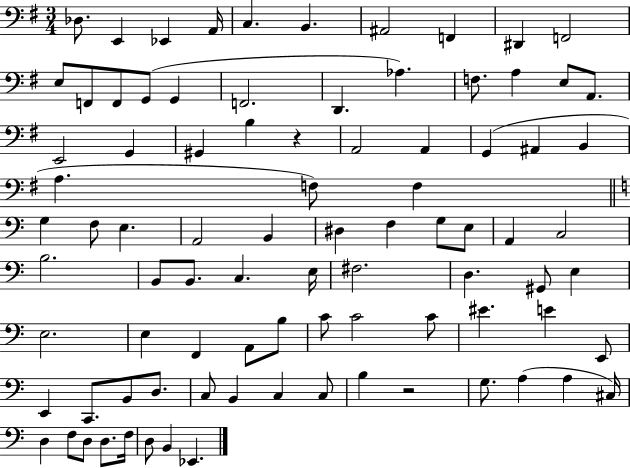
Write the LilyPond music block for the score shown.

{
  \clef bass
  \numericTimeSignature
  \time 3/4
  \key g \major
  des8. e,4 ees,4 a,16 | c4. b,4. | ais,2 f,4 | dis,4 f,2 | \break e8 f,8 f,8 g,8( g,4 | f,2. | d,4. aes4.) | f8. a4 e8 a,8. | \break e,2 g,4 | gis,4 b4 r4 | a,2 a,4 | g,4( ais,4 b,4 | \break a4. f8) f4 | \bar "||" \break \key c \major g4 f8 e4. | a,2 b,4 | dis4 f4 g8 e8 | a,4 c2 | \break b2. | b,8 b,8. c4. e16 | fis2. | d4. gis,8 e4 | \break e2. | e4 f,4 a,8 b8 | c'8 c'2 c'8 | eis'4. e'4 e,8 | \break e,4 c,8. b,8 d8. | c8 b,4 c4 c8 | b4 r2 | g8. a4( a4 cis16) | \break d4 f8 d8 d8. f16 | d8 b,4 ees,4. | \bar "|."
}